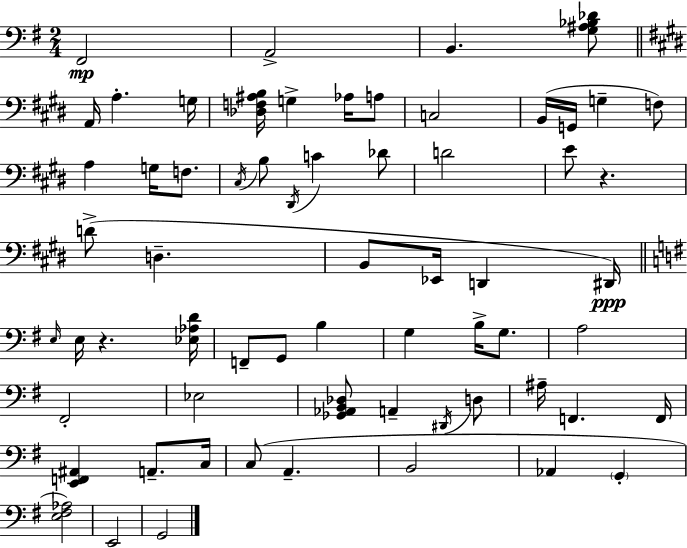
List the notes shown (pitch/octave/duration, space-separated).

F#2/h A2/h B2/q. [G3,A#3,Bb3,Db4]/e A2/s A3/q. G3/s [Db3,F3,A#3,B3]/s G3/q Ab3/s A3/e C3/h B2/s G2/s G3/q F3/e A3/q G3/s F3/e. {C#3/s} B3/e {D#2/s} C4/q Db4/e D4/h E4/e R/q. D4/e D3/q. B2/e Eb2/s D2/q D#2/s {E3/s} E3/s R/q. [Eb3,Ab3,D4]/s F2/e G2/e B3/q G3/q B3/s G3/e. A3/h F#2/h Eb3/h [Gb2,Ab2,B2,Db3]/e A2/q {D#2/s} D3/e A#3/s F2/q. F2/s [E2,F2,A#2]/q A2/e. C3/s C3/e A2/q. B2/h Ab2/q G2/q [E3,F#3,Ab3]/h E2/h G2/h